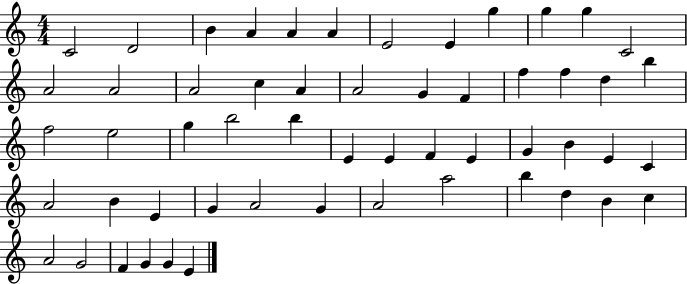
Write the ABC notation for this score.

X:1
T:
M:4/4
L:1/8
K:C
C4 D4 | B2 A2 A2 A2 | E4 E2 g2 | g2 g2 C4 |
A4 A4 | A4 c2 A2 | A4 G2 F2 | f2 f2 d2 b2 |
f4 e4 | g2 b4 b2 | E2 E2 F2 E2 | G2 B2 E2 C2 |
A4 B2 E2 | G2 A4 G2 | A4 a4 | b2 d2 B2 c2 |
A4 G4 | F2 G2 G2 E2 |]